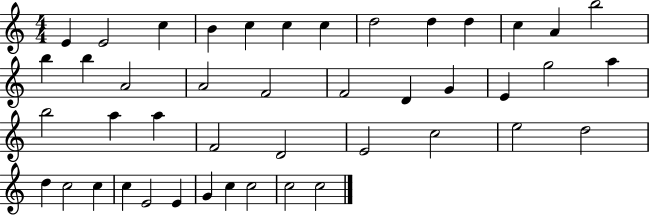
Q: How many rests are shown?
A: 0